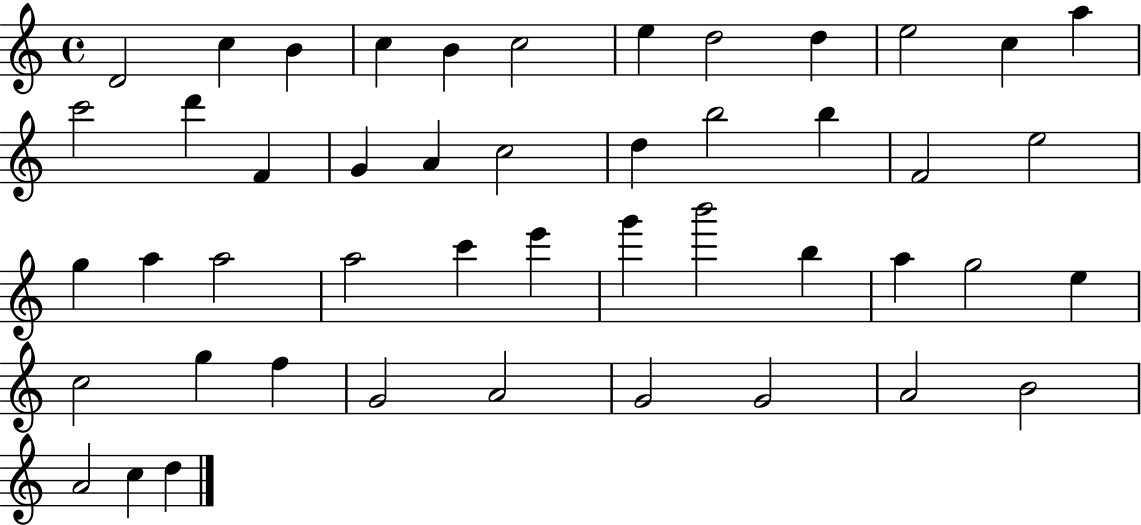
D4/h C5/q B4/q C5/q B4/q C5/h E5/q D5/h D5/q E5/h C5/q A5/q C6/h D6/q F4/q G4/q A4/q C5/h D5/q B5/h B5/q F4/h E5/h G5/q A5/q A5/h A5/h C6/q E6/q G6/q B6/h B5/q A5/q G5/h E5/q C5/h G5/q F5/q G4/h A4/h G4/h G4/h A4/h B4/h A4/h C5/q D5/q